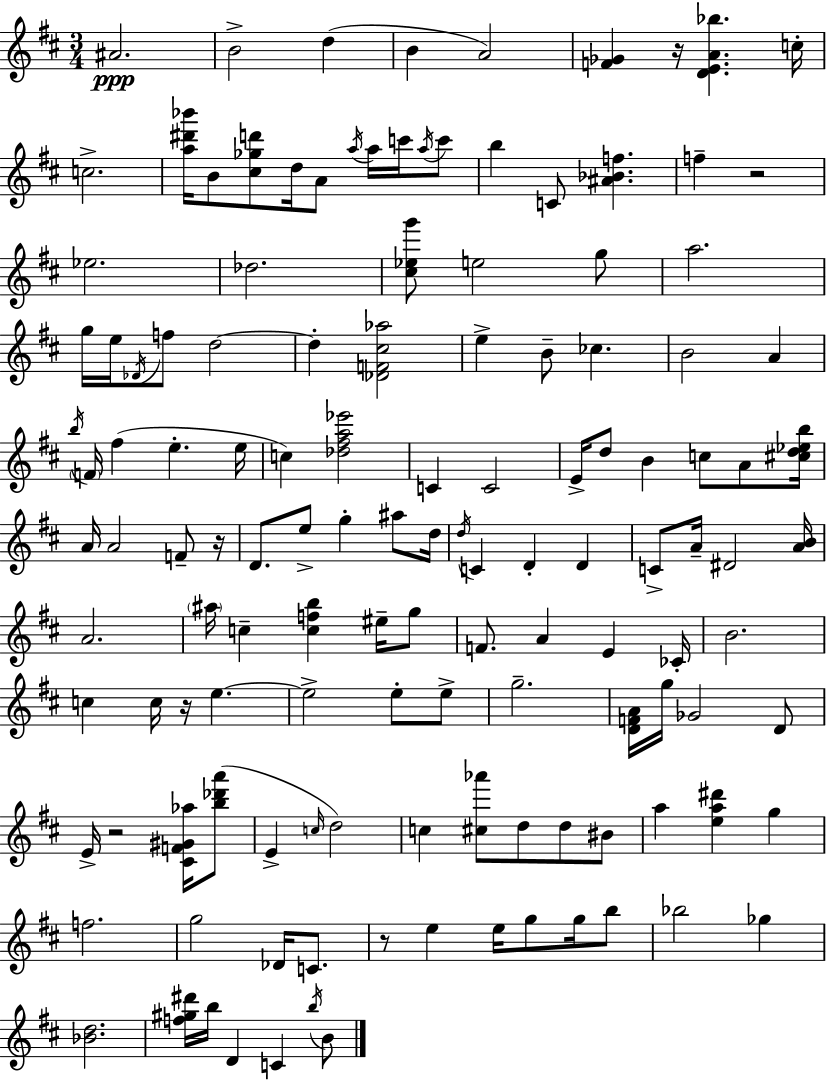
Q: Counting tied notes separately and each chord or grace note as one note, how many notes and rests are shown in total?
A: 132